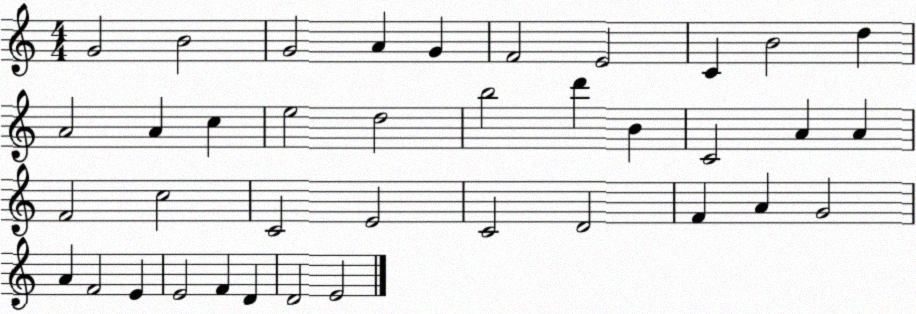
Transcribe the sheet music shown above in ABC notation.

X:1
T:
M:4/4
L:1/8
K:C
G4 B4 | G4 A2 G2 | F4 E4 | C2 B4 d2 |
A4 A2 c2 | e4 d4 | b4 d'2 B2 | C4 A2 A2 |
F4 c4 | C4 E4 | C4 D4 | F2 A2 G4 |
A2 F4 E2 | E4 F2 D2 | D4 E4 |]